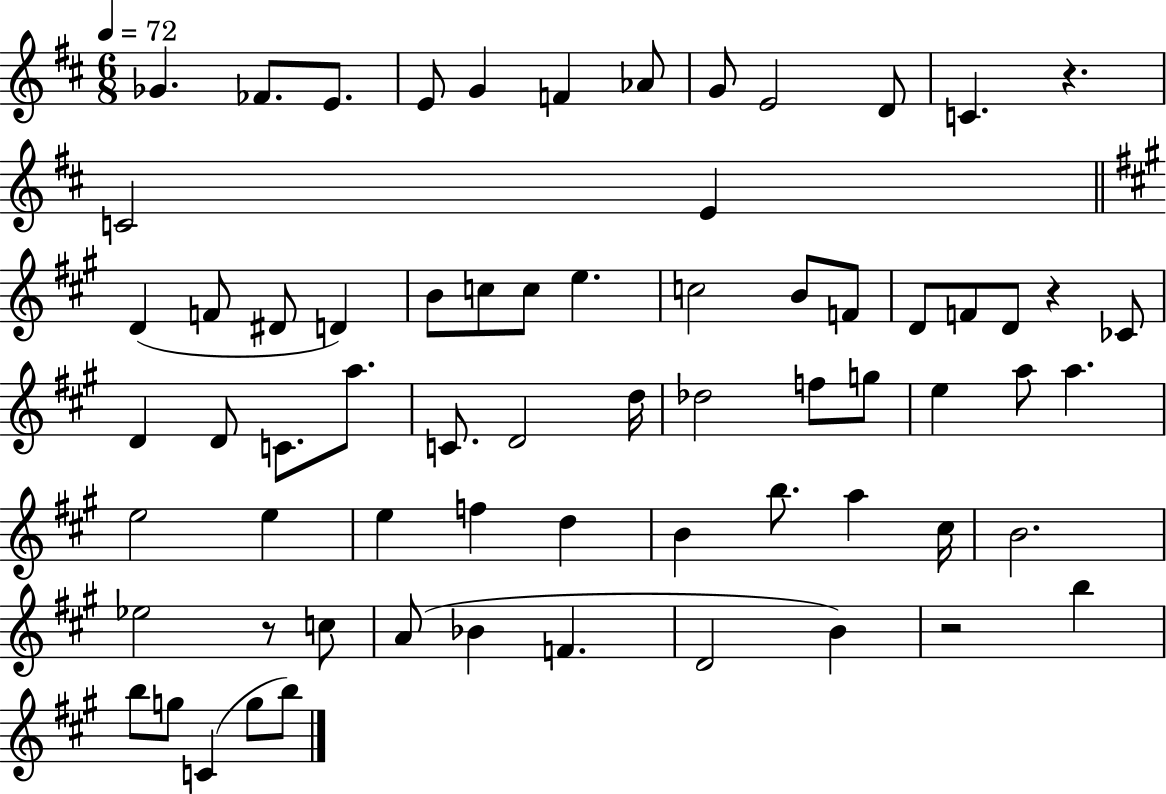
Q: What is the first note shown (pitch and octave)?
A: Gb4